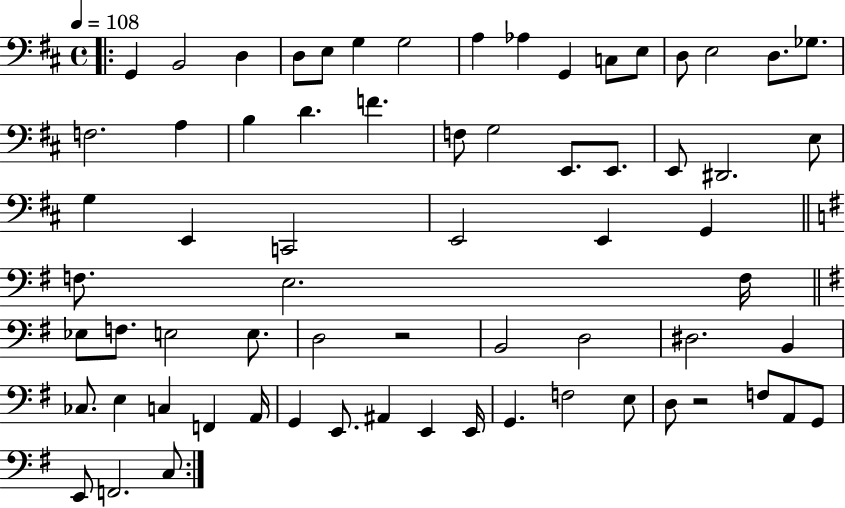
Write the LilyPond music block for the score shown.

{
  \clef bass
  \time 4/4
  \defaultTimeSignature
  \key d \major
  \tempo 4 = 108
  \repeat volta 2 { \bar ".|:" g,4 b,2 d4 | d8 e8 g4 g2 | a4 aes4 g,4 c8 e8 | d8 e2 d8. ges8. | \break f2. a4 | b4 d'4. f'4. | f8 g2 e,8. e,8. | e,8 dis,2. e8 | \break g4 e,4 c,2 | e,2 e,4 g,4 | \bar "||" \break \key g \major f8. e2. f16 | \bar "||" \break \key g \major ees8 f8. e2 e8. | d2 r2 | b,2 d2 | dis2. b,4 | \break ces8. e4 c4 f,4 a,16 | g,4 e,8. ais,4 e,4 e,16 | g,4. f2 e8 | d8 r2 f8 a,8 g,8 | \break e,8 f,2. c8 | }
}